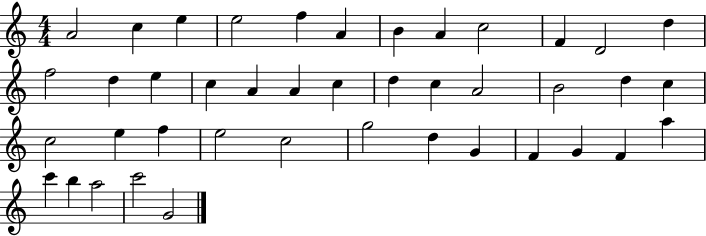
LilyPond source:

{
  \clef treble
  \numericTimeSignature
  \time 4/4
  \key c \major
  a'2 c''4 e''4 | e''2 f''4 a'4 | b'4 a'4 c''2 | f'4 d'2 d''4 | \break f''2 d''4 e''4 | c''4 a'4 a'4 c''4 | d''4 c''4 a'2 | b'2 d''4 c''4 | \break c''2 e''4 f''4 | e''2 c''2 | g''2 d''4 g'4 | f'4 g'4 f'4 a''4 | \break c'''4 b''4 a''2 | c'''2 g'2 | \bar "|."
}